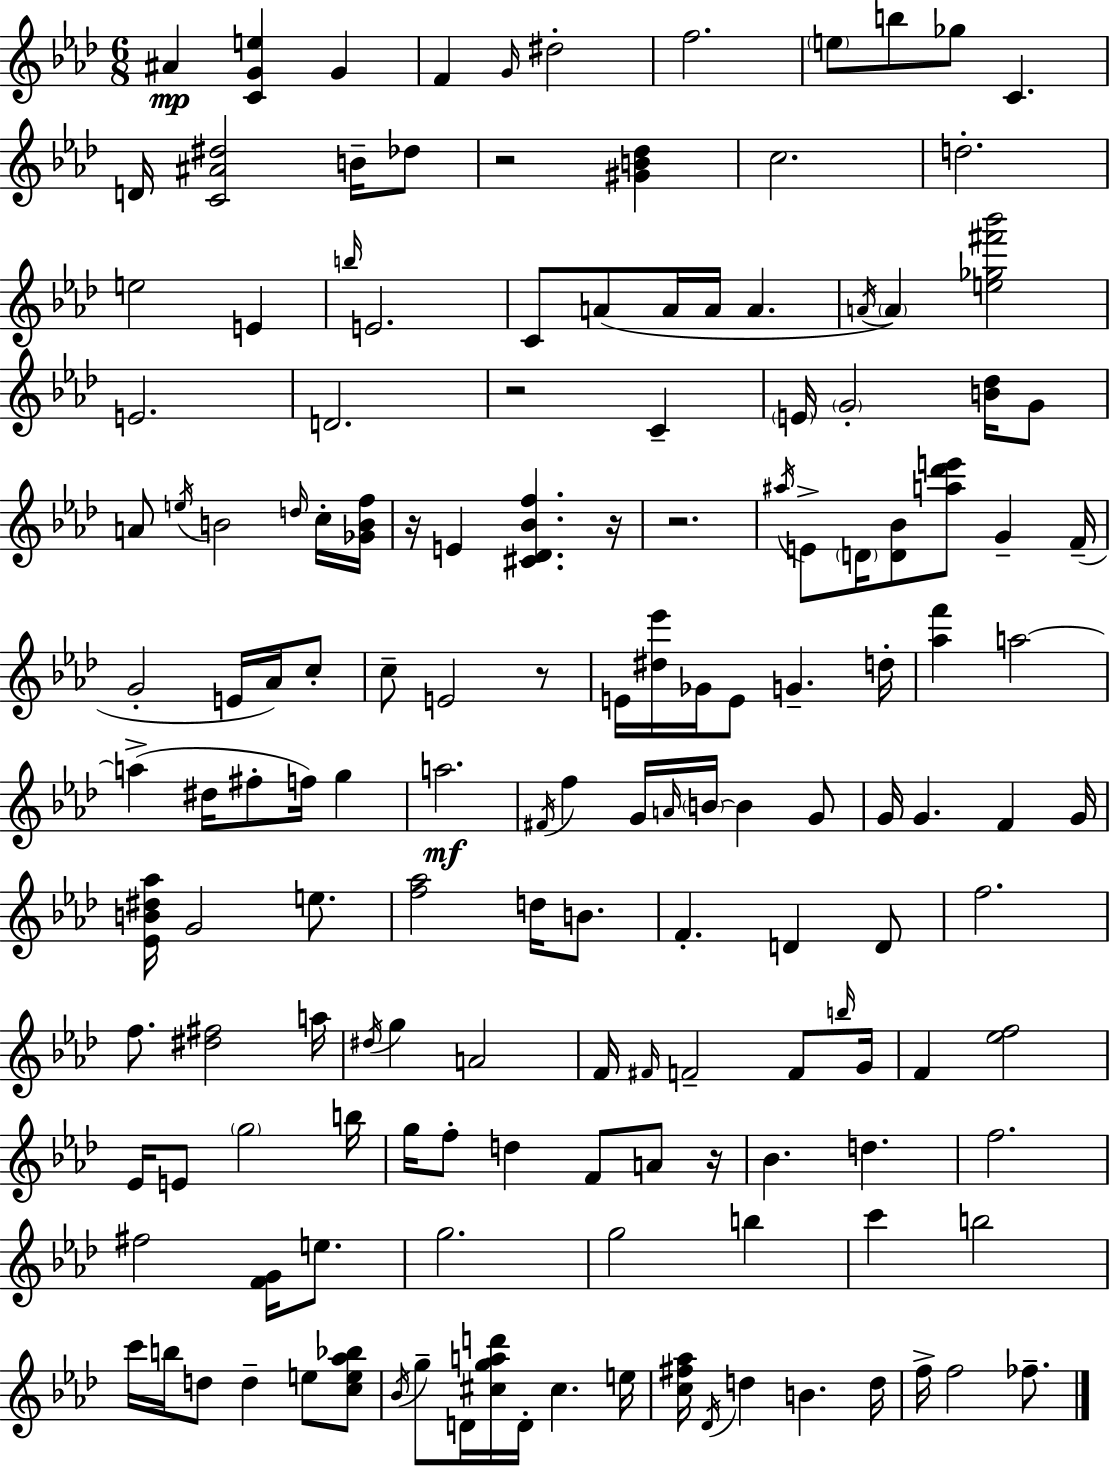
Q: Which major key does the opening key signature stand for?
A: Ab major